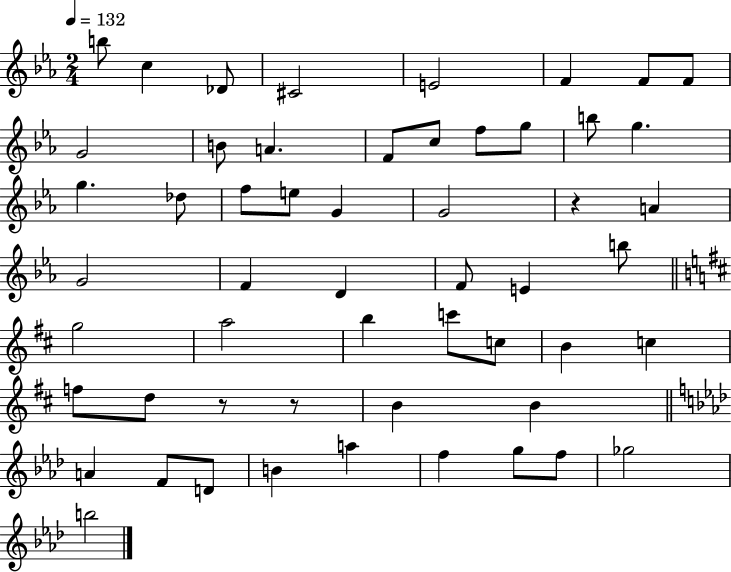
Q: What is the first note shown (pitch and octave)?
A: B5